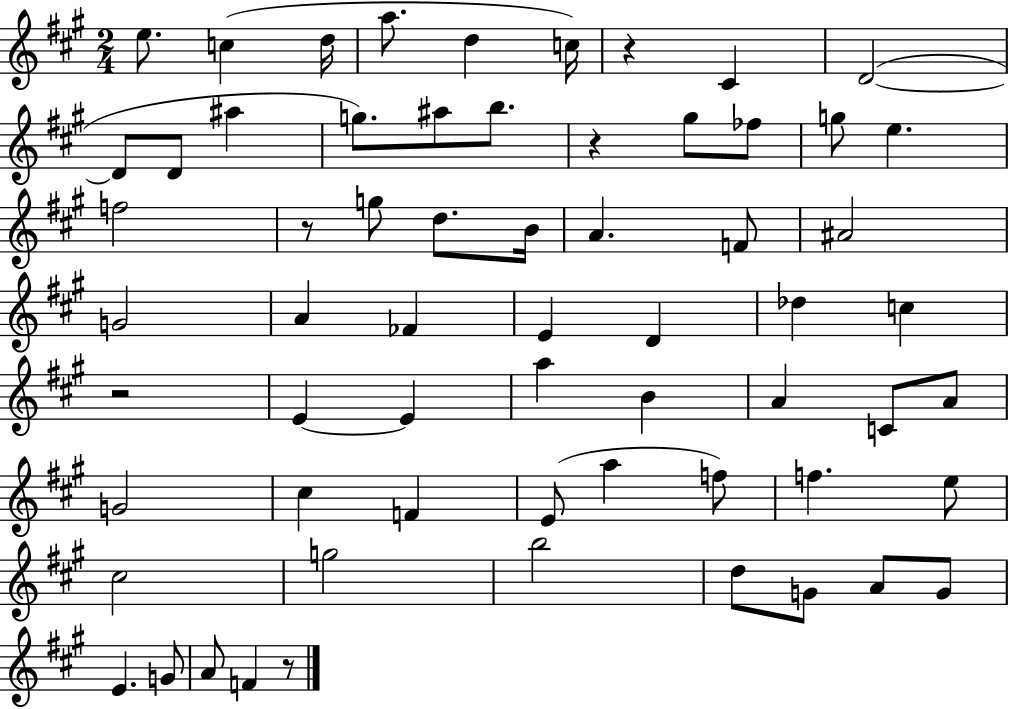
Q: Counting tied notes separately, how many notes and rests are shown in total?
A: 63